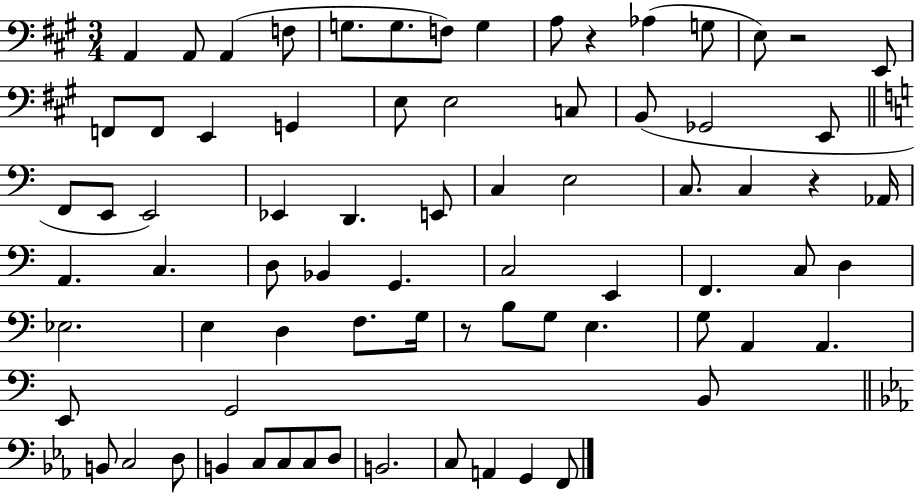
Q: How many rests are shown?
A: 4